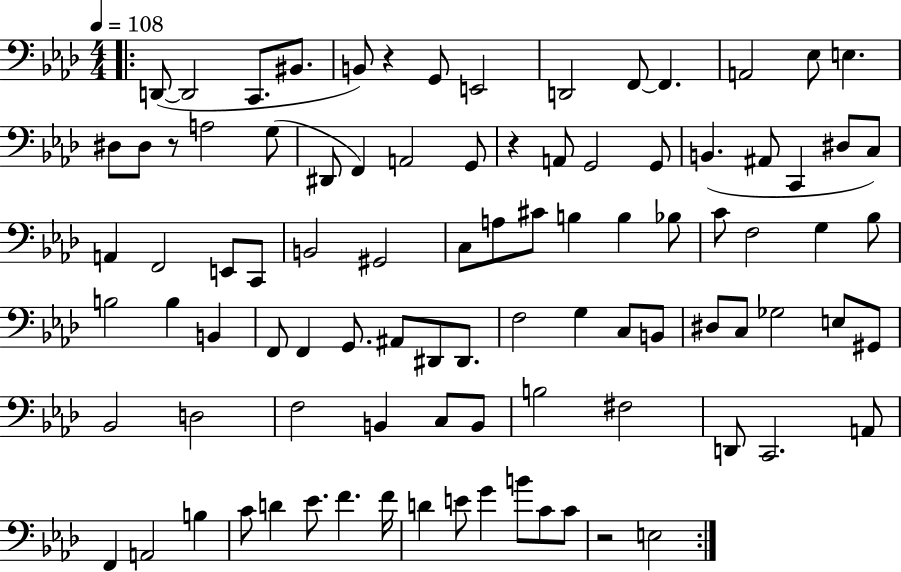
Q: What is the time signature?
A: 4/4